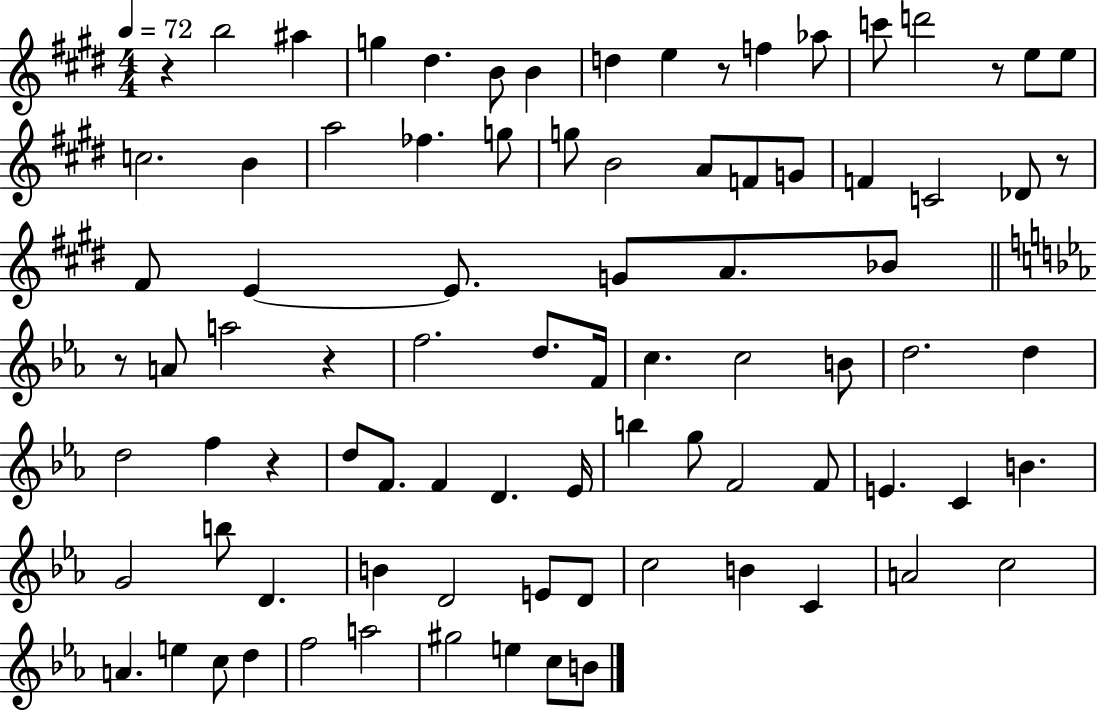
X:1
T:
M:4/4
L:1/8
Q:1/4=72
K:E
z2 b4 ^a2 | =g2 d3 B B2 | =d2 e2 z =f2 _a | =c' =d'4 z e e |
=c6 B2 | a4 _f3 =g | =g B4 A =F =G | =F2 =C4 _D z |
F E2- E3/2 =G A3/2 _B ||
K:Eb
z =A =a4 z2 | f6 d3/2 F/2 | c3 c4 =B | d6 d2 |
d4 f2 z2 | d F3/2 F2 D3 E/2 | =b2 g F4 F | =E3 C2 =B3 |
G4 =b D3 | =B2 D4 =E D | c4 =B2 C2 | =A4 c4 |
=A3 =e2 c d2 | f4 =a4 | ^g4 =e2 c =B |]